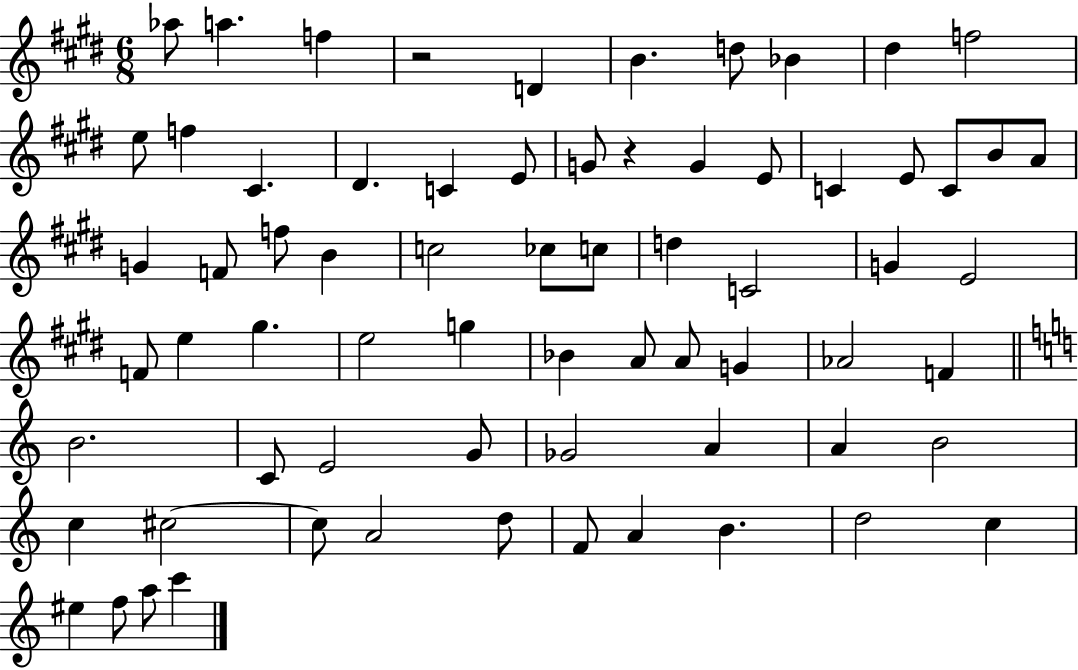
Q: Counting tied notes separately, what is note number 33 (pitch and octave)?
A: G4